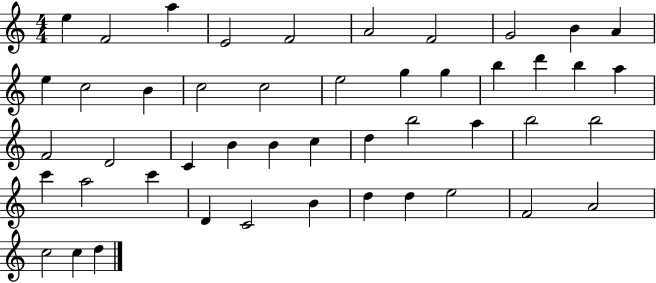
{
  \clef treble
  \numericTimeSignature
  \time 4/4
  \key c \major
  e''4 f'2 a''4 | e'2 f'2 | a'2 f'2 | g'2 b'4 a'4 | \break e''4 c''2 b'4 | c''2 c''2 | e''2 g''4 g''4 | b''4 d'''4 b''4 a''4 | \break f'2 d'2 | c'4 b'4 b'4 c''4 | d''4 b''2 a''4 | b''2 b''2 | \break c'''4 a''2 c'''4 | d'4 c'2 b'4 | d''4 d''4 e''2 | f'2 a'2 | \break c''2 c''4 d''4 | \bar "|."
}